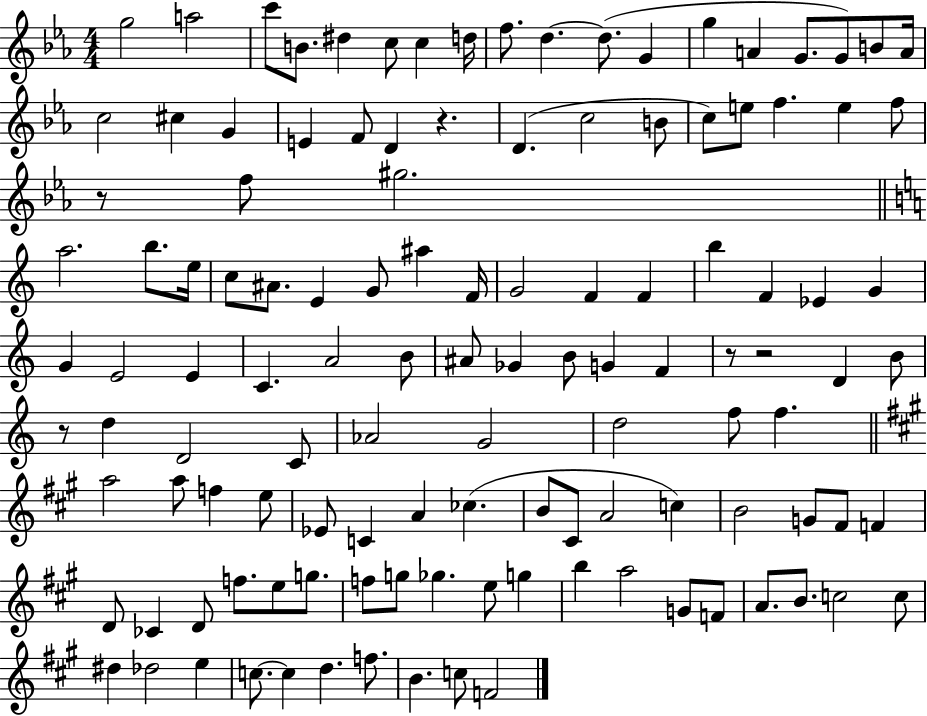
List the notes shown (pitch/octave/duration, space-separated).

G5/h A5/h C6/e B4/e. D#5/q C5/e C5/q D5/s F5/e. D5/q. D5/e. G4/q G5/q A4/q G4/e. G4/e B4/e A4/s C5/h C#5/q G4/q E4/q F4/e D4/q R/q. D4/q. C5/h B4/e C5/e E5/e F5/q. E5/q F5/e R/e F5/e G#5/h. A5/h. B5/e. E5/s C5/e A#4/e. E4/q G4/e A#5/q F4/s G4/h F4/q F4/q B5/q F4/q Eb4/q G4/q G4/q E4/h E4/q C4/q. A4/h B4/e A#4/e Gb4/q B4/e G4/q F4/q R/e R/h D4/q B4/e R/e D5/q D4/h C4/e Ab4/h G4/h D5/h F5/e F5/q. A5/h A5/e F5/q E5/e Eb4/e C4/q A4/q Cb5/q. B4/e C#4/e A4/h C5/q B4/h G4/e F#4/e F4/q D4/e Cb4/q D4/e F5/e. E5/e G5/e. F5/e G5/e Gb5/q. E5/e G5/q B5/q A5/h G4/e F4/e A4/e. B4/e. C5/h C5/e D#5/q Db5/h E5/q C5/e. C5/q D5/q. F5/e. B4/q. C5/e F4/h